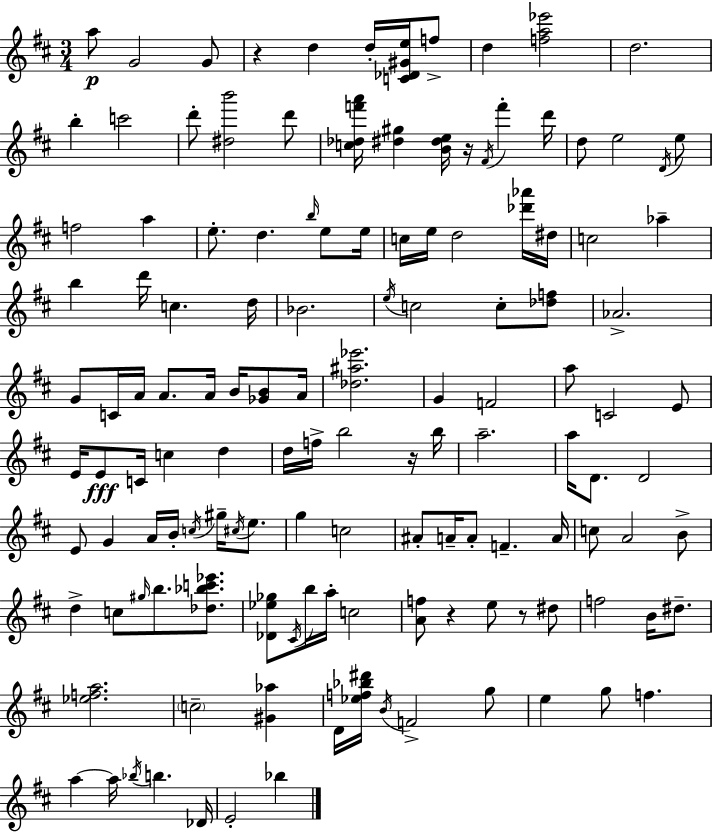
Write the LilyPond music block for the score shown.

{
  \clef treble
  \numericTimeSignature
  \time 3/4
  \key d \major
  a''8\p g'2 g'8 | r4 d''4 d''16-. <c' des' gis' e''>16 f''8-> | d''4 <f'' a'' ees'''>2 | d''2. | \break b''4-. c'''2 | d'''8-. <dis'' b'''>2 d'''8 | <c'' des'' f''' a'''>16 <dis'' gis''>4 <b' dis'' e''>16 r16 \acciaccatura { fis'16 } f'''4-. d'''16 | d''8 e''2 \acciaccatura { d'16 } e''8 | \break f''2 a''4 | e''8.-. d''4. \grace { b''16 } e''8 e''16 | c''16 e''16 d''2 <des''' aes'''>16 dis''16 | c''2 aes''4-- | \break b''4 d'''16 c''4. d''16 | bes'2. | \acciaccatura { e''16 } c''2 c''8-. <des'' f''>8 | aes'2.-> | \break g'8 c'16 a'16 a'8. a'16 b'16 <ges' b'>8 a'16 | <des'' ais'' ees'''>2. | g'4 f'2 | a''8 c'2 e'8 | \break e'16 e'8\fff c'16 c''4 d''4 | d''16 f''16-> b''2 r16 b''16 | a''2.-- | a''16 d'8. d'2 | \break e'8 g'4 a'16 b'16-. \acciaccatura { c''16 } gis''16-- \acciaccatura { cis''16 } e''8. | g''4 c''2 | ais'8-. a'16-- a'8-. f'4.-- a'16 | c''8 a'2 b'8-> | \break d''4-> c''8 \grace { gis''16 } b''8. <des'' bes'' c''' ees'''>8. | <des' ees'' ges''>8 \acciaccatura { cis'16 } b''16 a''16-. c''2 | <a' f''>8 r4 e''8 r8 dis''8 | f''2 b'16 dis''8.-- | \break <ees'' f'' a''>2. | \parenthesize c''2-- <gis' aes''>4 | d'16 <ees'' f'' bes'' dis'''>16 \acciaccatura { b'16 } f'2-> g''8 | e''4 g''8 f''4. | \break a''4~ a''16 \acciaccatura { bes''16 } b''4. des'16 | e'2-. bes''4 | \bar "|."
}